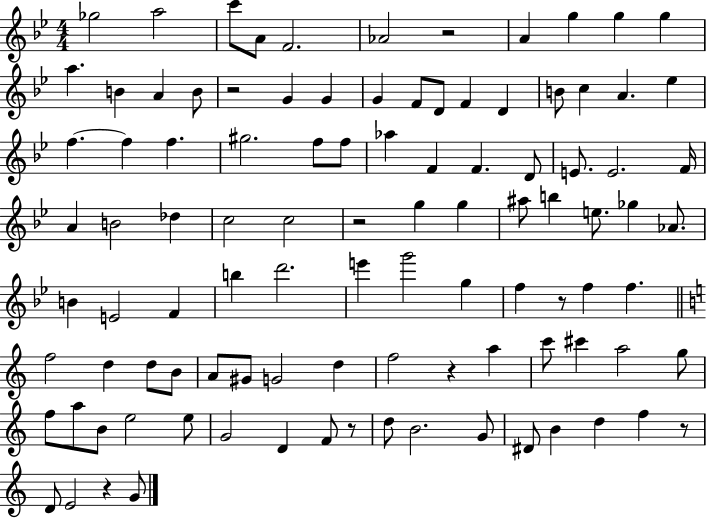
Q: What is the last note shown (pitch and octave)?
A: G4